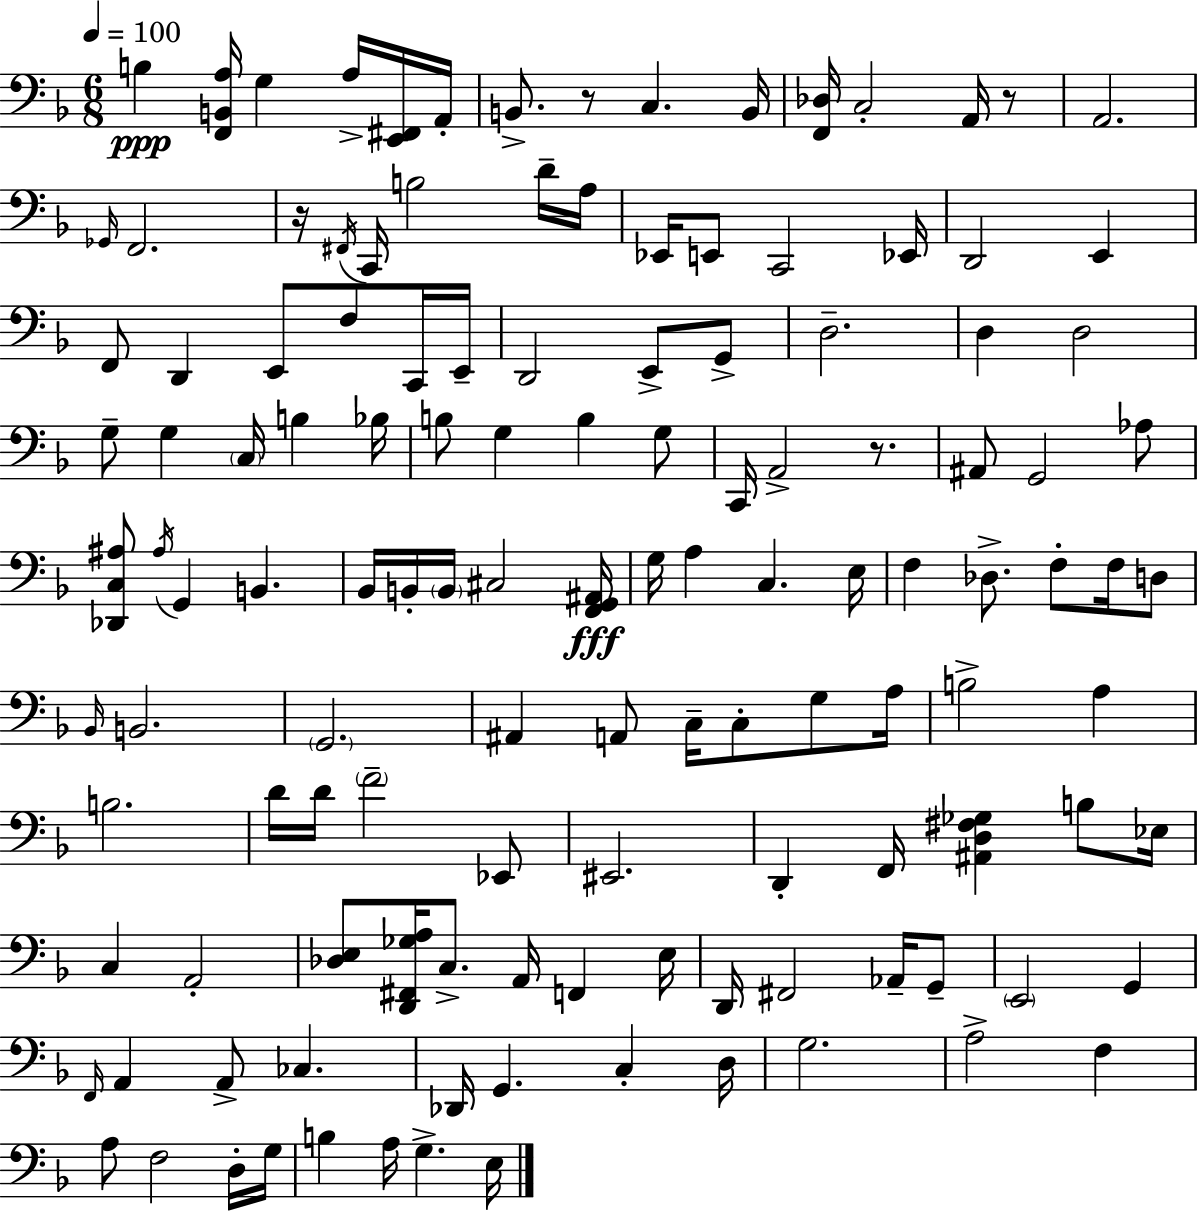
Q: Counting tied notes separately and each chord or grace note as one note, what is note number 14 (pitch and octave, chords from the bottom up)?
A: Gb2